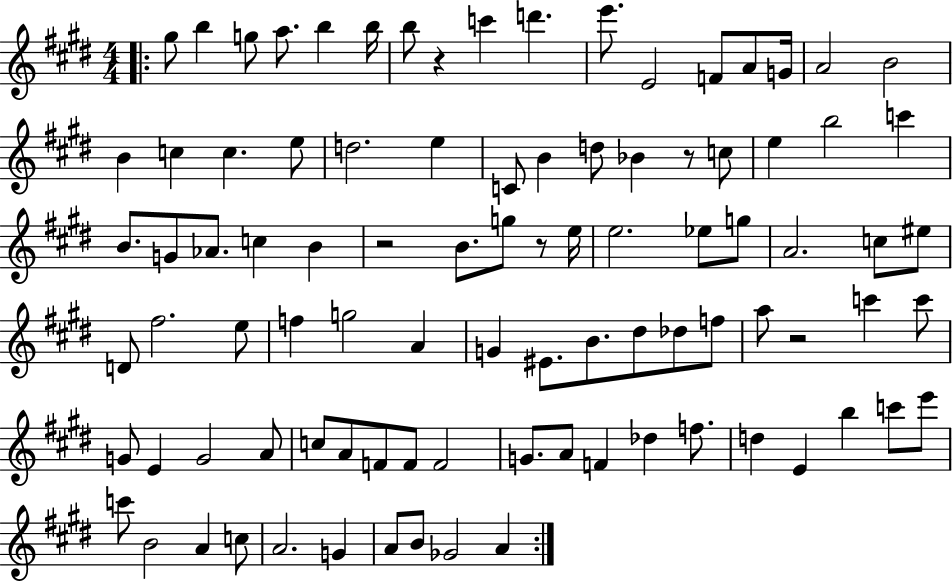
G#5/e B5/q G5/e A5/e. B5/q B5/s B5/e R/q C6/q D6/q. E6/e. E4/h F4/e A4/e G4/s A4/h B4/h B4/q C5/q C5/q. E5/e D5/h. E5/q C4/e B4/q D5/e Bb4/q R/e C5/e E5/q B5/h C6/q B4/e. G4/e Ab4/e. C5/q B4/q R/h B4/e. G5/e R/e E5/s E5/h. Eb5/e G5/e A4/h. C5/e E#5/e D4/e F#5/h. E5/e F5/q G5/h A4/q G4/q E#4/e. B4/e. D#5/e Db5/e F5/e A5/e R/h C6/q C6/e G4/e E4/q G4/h A4/e C5/e A4/e F4/e F4/e F4/h G4/e. A4/e F4/q Db5/q F5/e. D5/q E4/q B5/q C6/e E6/e C6/e B4/h A4/q C5/e A4/h. G4/q A4/e B4/e Gb4/h A4/q